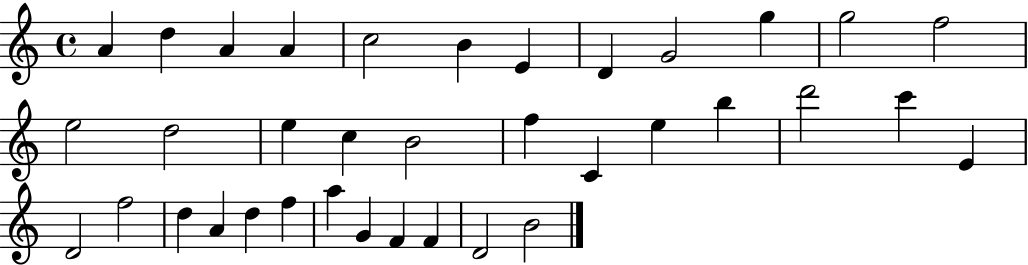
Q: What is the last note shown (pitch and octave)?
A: B4